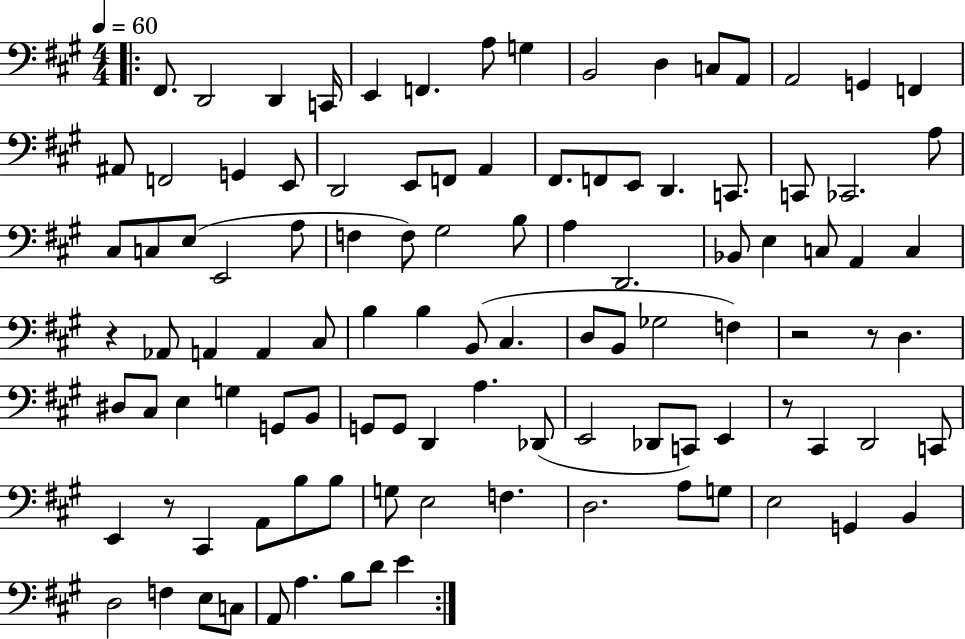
{
  \clef bass
  \numericTimeSignature
  \time 4/4
  \key a \major
  \tempo 4 = 60
  \repeat volta 2 { \bar ".|:" fis,8. d,2 d,4 c,16 | e,4 f,4. a8 g4 | b,2 d4 c8 a,8 | a,2 g,4 f,4 | \break ais,8 f,2 g,4 e,8 | d,2 e,8 f,8 a,4 | fis,8. f,8 e,8 d,4. c,8. | c,8 ces,2. a8 | \break cis8 c8 e8( e,2 a8 | f4 f8) gis2 b8 | a4 d,2. | bes,8 e4 c8 a,4 c4 | \break r4 aes,8 a,4 a,4 cis8 | b4 b4 b,8( cis4. | d8 b,8 ges2 f4) | r2 r8 d4. | \break dis8 cis8 e4 g4 g,8 b,8 | g,8 g,8 d,4 a4. des,8( | e,2 des,8 c,8) e,4 | r8 cis,4 d,2 c,8 | \break e,4 r8 cis,4 a,8 b8 b8 | g8 e2 f4. | d2. a8 g8 | e2 g,4 b,4 | \break d2 f4 e8 c8 | a,8 a4. b8 d'8 e'4 | }
}